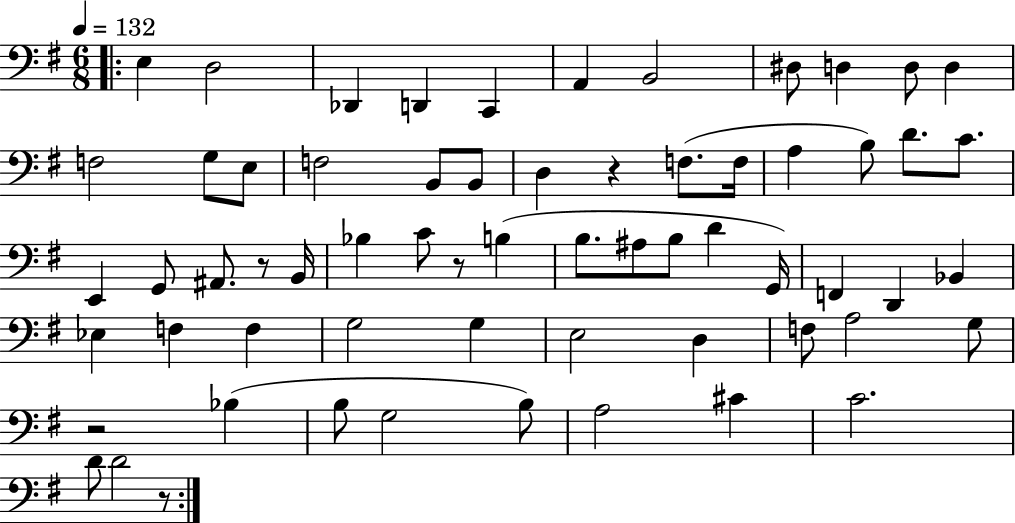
X:1
T:
M:6/8
L:1/8
Q:1/4=132
K:G clef=bass
|: E,2 D,4 | _D,,2 =D,,2 C,,2 | A,,2 B,,4 | ^D, =D,2 =D, =D,2 |
=F,4 G, E, | =F,4 B,, B,, | D,2 z2 (=F,3/2 =F,/2 | A,2 B,) D3/2 C3/2 |
E,,2 G,, ^A,,3/2 z B,,/2 | _B,2 C z (=B,2 | B,3/2 ^A, B, D2 G,,/2) | =F,,2 D,,2 _B,,2 |
_E,2 =F,2 =F,2 | G,4 G,2 | E,4 D,2 | =F, A,4 G, |
z4 (_B,2 | B, G,4 B,) | A,4 ^C2 | C6 |
D D4 z :|